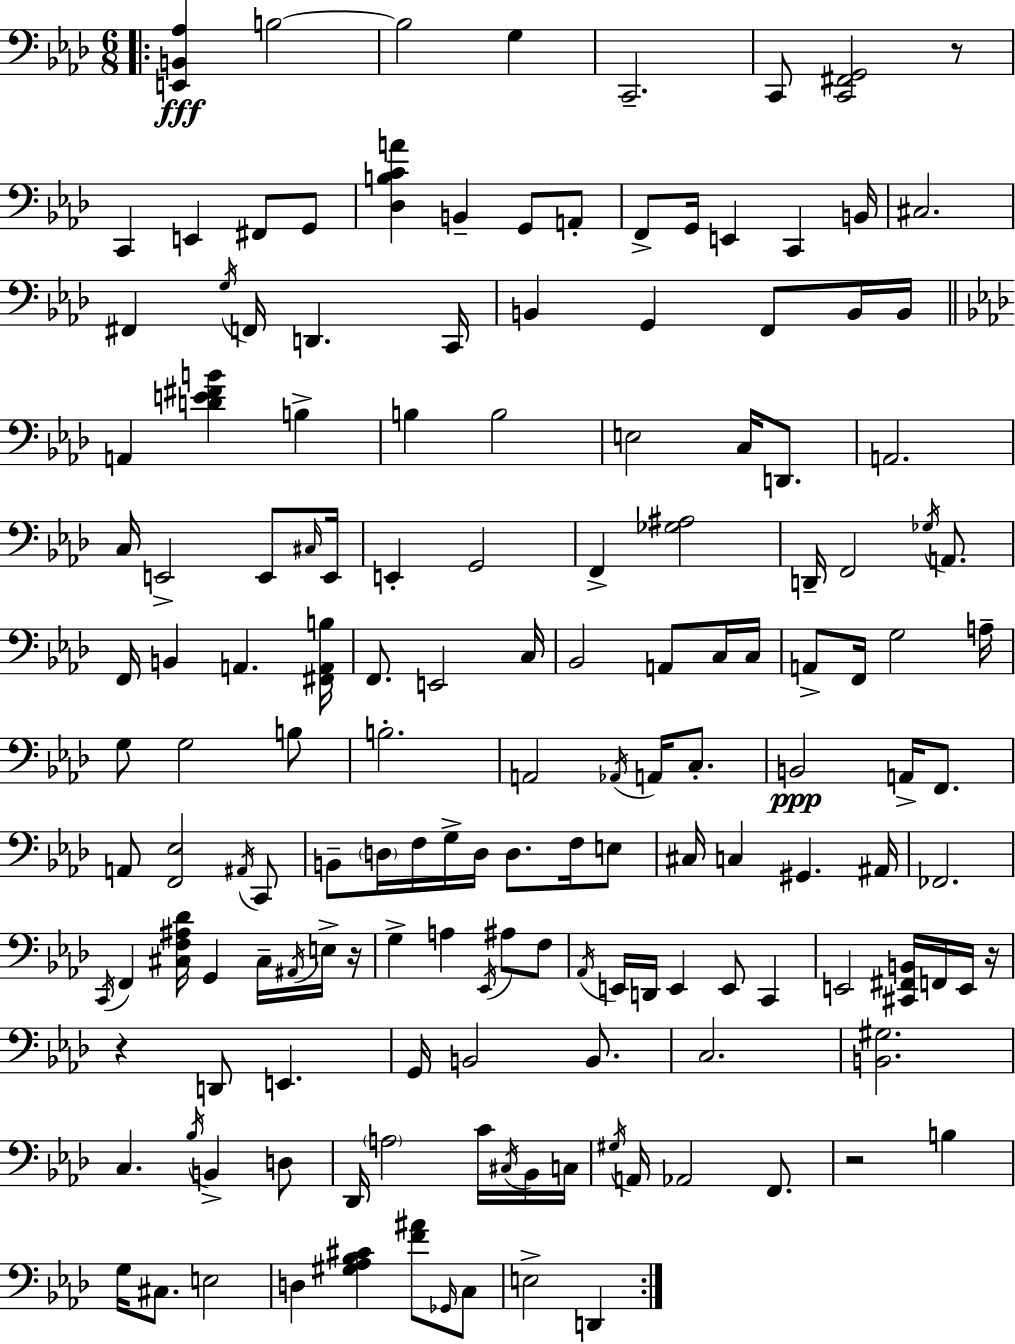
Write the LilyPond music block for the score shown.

{
  \clef bass
  \numericTimeSignature
  \time 6/8
  \key f \minor
  \repeat volta 2 { \bar ".|:" <e, b, aes>4\fff b2~ | b2 g4 | c,2.-- | c,8 <c, fis, g,>2 r8 | \break c,4 e,4 fis,8 g,8 | <des b c' a'>4 b,4-- g,8 a,8-. | f,8-> g,16 e,4 c,4 b,16 | cis2. | \break fis,4 \acciaccatura { g16 } f,16 d,4. c,16 | b,4 g,4 f,8 b,16 b,16 | \bar "||" \break \key f \minor a,4 <d' e' fis' b'>4 b4-> | b4 b2 | e2 c16 d,8. | a,2. | \break c16 e,2-> e,8 \grace { cis16 } e,16 | e,4-. g,2 | f,4-> <ges ais>2 | d,16-- f,2 \acciaccatura { ges16 } a,8. | \break f,16 b,4 a,4. <fis, a, b>16 | f,8. e,2 c16 | bes,2 a,8 c16 c16 | a,8-> f,16 g2 a16-- | \break g8 g2 b8 | b2.-. | a,2 \acciaccatura { aes,16 } a,16 c8.-. | b,2\ppp a,16-> f,8. | \break a,8 <f, ees>2 \acciaccatura { ais,16 } c,8 | b,8-- \parenthesize d16 f16 g16-> d16 d8. f16 e8 | cis16 c4 gis,4. ais,16 | fes,2. | \break \acciaccatura { c,16 } f,4 <cis f ais des'>16 g,4 cis16-- \acciaccatura { ais,16 } e16-> r16 | g4-> a4 \acciaccatura { ees,16 } ais8 f8 | \acciaccatura { aes,16 } e,16 d,16 e,4 e,8 c,4 | e,2 <cis, fis, b,>16 f,16 e,16 r16 | \break r4 d,8 e,4. | g,16 b,2 b,8. | c2. | <b, gis>2. | \break c4. \acciaccatura { bes16 } b,4-> d8 | des,16 \parenthesize a2 c'16 \acciaccatura { cis16 } bes,16 c16 | \acciaccatura { gis16 } a,16 aes,2 f,8. | r2 b4 | \break g16 cis8. e2 | d4 <gis aes bes cis'>4 <f' ais'>8 \grace { ges,16 } c8 | e2-> d,4 | }
}